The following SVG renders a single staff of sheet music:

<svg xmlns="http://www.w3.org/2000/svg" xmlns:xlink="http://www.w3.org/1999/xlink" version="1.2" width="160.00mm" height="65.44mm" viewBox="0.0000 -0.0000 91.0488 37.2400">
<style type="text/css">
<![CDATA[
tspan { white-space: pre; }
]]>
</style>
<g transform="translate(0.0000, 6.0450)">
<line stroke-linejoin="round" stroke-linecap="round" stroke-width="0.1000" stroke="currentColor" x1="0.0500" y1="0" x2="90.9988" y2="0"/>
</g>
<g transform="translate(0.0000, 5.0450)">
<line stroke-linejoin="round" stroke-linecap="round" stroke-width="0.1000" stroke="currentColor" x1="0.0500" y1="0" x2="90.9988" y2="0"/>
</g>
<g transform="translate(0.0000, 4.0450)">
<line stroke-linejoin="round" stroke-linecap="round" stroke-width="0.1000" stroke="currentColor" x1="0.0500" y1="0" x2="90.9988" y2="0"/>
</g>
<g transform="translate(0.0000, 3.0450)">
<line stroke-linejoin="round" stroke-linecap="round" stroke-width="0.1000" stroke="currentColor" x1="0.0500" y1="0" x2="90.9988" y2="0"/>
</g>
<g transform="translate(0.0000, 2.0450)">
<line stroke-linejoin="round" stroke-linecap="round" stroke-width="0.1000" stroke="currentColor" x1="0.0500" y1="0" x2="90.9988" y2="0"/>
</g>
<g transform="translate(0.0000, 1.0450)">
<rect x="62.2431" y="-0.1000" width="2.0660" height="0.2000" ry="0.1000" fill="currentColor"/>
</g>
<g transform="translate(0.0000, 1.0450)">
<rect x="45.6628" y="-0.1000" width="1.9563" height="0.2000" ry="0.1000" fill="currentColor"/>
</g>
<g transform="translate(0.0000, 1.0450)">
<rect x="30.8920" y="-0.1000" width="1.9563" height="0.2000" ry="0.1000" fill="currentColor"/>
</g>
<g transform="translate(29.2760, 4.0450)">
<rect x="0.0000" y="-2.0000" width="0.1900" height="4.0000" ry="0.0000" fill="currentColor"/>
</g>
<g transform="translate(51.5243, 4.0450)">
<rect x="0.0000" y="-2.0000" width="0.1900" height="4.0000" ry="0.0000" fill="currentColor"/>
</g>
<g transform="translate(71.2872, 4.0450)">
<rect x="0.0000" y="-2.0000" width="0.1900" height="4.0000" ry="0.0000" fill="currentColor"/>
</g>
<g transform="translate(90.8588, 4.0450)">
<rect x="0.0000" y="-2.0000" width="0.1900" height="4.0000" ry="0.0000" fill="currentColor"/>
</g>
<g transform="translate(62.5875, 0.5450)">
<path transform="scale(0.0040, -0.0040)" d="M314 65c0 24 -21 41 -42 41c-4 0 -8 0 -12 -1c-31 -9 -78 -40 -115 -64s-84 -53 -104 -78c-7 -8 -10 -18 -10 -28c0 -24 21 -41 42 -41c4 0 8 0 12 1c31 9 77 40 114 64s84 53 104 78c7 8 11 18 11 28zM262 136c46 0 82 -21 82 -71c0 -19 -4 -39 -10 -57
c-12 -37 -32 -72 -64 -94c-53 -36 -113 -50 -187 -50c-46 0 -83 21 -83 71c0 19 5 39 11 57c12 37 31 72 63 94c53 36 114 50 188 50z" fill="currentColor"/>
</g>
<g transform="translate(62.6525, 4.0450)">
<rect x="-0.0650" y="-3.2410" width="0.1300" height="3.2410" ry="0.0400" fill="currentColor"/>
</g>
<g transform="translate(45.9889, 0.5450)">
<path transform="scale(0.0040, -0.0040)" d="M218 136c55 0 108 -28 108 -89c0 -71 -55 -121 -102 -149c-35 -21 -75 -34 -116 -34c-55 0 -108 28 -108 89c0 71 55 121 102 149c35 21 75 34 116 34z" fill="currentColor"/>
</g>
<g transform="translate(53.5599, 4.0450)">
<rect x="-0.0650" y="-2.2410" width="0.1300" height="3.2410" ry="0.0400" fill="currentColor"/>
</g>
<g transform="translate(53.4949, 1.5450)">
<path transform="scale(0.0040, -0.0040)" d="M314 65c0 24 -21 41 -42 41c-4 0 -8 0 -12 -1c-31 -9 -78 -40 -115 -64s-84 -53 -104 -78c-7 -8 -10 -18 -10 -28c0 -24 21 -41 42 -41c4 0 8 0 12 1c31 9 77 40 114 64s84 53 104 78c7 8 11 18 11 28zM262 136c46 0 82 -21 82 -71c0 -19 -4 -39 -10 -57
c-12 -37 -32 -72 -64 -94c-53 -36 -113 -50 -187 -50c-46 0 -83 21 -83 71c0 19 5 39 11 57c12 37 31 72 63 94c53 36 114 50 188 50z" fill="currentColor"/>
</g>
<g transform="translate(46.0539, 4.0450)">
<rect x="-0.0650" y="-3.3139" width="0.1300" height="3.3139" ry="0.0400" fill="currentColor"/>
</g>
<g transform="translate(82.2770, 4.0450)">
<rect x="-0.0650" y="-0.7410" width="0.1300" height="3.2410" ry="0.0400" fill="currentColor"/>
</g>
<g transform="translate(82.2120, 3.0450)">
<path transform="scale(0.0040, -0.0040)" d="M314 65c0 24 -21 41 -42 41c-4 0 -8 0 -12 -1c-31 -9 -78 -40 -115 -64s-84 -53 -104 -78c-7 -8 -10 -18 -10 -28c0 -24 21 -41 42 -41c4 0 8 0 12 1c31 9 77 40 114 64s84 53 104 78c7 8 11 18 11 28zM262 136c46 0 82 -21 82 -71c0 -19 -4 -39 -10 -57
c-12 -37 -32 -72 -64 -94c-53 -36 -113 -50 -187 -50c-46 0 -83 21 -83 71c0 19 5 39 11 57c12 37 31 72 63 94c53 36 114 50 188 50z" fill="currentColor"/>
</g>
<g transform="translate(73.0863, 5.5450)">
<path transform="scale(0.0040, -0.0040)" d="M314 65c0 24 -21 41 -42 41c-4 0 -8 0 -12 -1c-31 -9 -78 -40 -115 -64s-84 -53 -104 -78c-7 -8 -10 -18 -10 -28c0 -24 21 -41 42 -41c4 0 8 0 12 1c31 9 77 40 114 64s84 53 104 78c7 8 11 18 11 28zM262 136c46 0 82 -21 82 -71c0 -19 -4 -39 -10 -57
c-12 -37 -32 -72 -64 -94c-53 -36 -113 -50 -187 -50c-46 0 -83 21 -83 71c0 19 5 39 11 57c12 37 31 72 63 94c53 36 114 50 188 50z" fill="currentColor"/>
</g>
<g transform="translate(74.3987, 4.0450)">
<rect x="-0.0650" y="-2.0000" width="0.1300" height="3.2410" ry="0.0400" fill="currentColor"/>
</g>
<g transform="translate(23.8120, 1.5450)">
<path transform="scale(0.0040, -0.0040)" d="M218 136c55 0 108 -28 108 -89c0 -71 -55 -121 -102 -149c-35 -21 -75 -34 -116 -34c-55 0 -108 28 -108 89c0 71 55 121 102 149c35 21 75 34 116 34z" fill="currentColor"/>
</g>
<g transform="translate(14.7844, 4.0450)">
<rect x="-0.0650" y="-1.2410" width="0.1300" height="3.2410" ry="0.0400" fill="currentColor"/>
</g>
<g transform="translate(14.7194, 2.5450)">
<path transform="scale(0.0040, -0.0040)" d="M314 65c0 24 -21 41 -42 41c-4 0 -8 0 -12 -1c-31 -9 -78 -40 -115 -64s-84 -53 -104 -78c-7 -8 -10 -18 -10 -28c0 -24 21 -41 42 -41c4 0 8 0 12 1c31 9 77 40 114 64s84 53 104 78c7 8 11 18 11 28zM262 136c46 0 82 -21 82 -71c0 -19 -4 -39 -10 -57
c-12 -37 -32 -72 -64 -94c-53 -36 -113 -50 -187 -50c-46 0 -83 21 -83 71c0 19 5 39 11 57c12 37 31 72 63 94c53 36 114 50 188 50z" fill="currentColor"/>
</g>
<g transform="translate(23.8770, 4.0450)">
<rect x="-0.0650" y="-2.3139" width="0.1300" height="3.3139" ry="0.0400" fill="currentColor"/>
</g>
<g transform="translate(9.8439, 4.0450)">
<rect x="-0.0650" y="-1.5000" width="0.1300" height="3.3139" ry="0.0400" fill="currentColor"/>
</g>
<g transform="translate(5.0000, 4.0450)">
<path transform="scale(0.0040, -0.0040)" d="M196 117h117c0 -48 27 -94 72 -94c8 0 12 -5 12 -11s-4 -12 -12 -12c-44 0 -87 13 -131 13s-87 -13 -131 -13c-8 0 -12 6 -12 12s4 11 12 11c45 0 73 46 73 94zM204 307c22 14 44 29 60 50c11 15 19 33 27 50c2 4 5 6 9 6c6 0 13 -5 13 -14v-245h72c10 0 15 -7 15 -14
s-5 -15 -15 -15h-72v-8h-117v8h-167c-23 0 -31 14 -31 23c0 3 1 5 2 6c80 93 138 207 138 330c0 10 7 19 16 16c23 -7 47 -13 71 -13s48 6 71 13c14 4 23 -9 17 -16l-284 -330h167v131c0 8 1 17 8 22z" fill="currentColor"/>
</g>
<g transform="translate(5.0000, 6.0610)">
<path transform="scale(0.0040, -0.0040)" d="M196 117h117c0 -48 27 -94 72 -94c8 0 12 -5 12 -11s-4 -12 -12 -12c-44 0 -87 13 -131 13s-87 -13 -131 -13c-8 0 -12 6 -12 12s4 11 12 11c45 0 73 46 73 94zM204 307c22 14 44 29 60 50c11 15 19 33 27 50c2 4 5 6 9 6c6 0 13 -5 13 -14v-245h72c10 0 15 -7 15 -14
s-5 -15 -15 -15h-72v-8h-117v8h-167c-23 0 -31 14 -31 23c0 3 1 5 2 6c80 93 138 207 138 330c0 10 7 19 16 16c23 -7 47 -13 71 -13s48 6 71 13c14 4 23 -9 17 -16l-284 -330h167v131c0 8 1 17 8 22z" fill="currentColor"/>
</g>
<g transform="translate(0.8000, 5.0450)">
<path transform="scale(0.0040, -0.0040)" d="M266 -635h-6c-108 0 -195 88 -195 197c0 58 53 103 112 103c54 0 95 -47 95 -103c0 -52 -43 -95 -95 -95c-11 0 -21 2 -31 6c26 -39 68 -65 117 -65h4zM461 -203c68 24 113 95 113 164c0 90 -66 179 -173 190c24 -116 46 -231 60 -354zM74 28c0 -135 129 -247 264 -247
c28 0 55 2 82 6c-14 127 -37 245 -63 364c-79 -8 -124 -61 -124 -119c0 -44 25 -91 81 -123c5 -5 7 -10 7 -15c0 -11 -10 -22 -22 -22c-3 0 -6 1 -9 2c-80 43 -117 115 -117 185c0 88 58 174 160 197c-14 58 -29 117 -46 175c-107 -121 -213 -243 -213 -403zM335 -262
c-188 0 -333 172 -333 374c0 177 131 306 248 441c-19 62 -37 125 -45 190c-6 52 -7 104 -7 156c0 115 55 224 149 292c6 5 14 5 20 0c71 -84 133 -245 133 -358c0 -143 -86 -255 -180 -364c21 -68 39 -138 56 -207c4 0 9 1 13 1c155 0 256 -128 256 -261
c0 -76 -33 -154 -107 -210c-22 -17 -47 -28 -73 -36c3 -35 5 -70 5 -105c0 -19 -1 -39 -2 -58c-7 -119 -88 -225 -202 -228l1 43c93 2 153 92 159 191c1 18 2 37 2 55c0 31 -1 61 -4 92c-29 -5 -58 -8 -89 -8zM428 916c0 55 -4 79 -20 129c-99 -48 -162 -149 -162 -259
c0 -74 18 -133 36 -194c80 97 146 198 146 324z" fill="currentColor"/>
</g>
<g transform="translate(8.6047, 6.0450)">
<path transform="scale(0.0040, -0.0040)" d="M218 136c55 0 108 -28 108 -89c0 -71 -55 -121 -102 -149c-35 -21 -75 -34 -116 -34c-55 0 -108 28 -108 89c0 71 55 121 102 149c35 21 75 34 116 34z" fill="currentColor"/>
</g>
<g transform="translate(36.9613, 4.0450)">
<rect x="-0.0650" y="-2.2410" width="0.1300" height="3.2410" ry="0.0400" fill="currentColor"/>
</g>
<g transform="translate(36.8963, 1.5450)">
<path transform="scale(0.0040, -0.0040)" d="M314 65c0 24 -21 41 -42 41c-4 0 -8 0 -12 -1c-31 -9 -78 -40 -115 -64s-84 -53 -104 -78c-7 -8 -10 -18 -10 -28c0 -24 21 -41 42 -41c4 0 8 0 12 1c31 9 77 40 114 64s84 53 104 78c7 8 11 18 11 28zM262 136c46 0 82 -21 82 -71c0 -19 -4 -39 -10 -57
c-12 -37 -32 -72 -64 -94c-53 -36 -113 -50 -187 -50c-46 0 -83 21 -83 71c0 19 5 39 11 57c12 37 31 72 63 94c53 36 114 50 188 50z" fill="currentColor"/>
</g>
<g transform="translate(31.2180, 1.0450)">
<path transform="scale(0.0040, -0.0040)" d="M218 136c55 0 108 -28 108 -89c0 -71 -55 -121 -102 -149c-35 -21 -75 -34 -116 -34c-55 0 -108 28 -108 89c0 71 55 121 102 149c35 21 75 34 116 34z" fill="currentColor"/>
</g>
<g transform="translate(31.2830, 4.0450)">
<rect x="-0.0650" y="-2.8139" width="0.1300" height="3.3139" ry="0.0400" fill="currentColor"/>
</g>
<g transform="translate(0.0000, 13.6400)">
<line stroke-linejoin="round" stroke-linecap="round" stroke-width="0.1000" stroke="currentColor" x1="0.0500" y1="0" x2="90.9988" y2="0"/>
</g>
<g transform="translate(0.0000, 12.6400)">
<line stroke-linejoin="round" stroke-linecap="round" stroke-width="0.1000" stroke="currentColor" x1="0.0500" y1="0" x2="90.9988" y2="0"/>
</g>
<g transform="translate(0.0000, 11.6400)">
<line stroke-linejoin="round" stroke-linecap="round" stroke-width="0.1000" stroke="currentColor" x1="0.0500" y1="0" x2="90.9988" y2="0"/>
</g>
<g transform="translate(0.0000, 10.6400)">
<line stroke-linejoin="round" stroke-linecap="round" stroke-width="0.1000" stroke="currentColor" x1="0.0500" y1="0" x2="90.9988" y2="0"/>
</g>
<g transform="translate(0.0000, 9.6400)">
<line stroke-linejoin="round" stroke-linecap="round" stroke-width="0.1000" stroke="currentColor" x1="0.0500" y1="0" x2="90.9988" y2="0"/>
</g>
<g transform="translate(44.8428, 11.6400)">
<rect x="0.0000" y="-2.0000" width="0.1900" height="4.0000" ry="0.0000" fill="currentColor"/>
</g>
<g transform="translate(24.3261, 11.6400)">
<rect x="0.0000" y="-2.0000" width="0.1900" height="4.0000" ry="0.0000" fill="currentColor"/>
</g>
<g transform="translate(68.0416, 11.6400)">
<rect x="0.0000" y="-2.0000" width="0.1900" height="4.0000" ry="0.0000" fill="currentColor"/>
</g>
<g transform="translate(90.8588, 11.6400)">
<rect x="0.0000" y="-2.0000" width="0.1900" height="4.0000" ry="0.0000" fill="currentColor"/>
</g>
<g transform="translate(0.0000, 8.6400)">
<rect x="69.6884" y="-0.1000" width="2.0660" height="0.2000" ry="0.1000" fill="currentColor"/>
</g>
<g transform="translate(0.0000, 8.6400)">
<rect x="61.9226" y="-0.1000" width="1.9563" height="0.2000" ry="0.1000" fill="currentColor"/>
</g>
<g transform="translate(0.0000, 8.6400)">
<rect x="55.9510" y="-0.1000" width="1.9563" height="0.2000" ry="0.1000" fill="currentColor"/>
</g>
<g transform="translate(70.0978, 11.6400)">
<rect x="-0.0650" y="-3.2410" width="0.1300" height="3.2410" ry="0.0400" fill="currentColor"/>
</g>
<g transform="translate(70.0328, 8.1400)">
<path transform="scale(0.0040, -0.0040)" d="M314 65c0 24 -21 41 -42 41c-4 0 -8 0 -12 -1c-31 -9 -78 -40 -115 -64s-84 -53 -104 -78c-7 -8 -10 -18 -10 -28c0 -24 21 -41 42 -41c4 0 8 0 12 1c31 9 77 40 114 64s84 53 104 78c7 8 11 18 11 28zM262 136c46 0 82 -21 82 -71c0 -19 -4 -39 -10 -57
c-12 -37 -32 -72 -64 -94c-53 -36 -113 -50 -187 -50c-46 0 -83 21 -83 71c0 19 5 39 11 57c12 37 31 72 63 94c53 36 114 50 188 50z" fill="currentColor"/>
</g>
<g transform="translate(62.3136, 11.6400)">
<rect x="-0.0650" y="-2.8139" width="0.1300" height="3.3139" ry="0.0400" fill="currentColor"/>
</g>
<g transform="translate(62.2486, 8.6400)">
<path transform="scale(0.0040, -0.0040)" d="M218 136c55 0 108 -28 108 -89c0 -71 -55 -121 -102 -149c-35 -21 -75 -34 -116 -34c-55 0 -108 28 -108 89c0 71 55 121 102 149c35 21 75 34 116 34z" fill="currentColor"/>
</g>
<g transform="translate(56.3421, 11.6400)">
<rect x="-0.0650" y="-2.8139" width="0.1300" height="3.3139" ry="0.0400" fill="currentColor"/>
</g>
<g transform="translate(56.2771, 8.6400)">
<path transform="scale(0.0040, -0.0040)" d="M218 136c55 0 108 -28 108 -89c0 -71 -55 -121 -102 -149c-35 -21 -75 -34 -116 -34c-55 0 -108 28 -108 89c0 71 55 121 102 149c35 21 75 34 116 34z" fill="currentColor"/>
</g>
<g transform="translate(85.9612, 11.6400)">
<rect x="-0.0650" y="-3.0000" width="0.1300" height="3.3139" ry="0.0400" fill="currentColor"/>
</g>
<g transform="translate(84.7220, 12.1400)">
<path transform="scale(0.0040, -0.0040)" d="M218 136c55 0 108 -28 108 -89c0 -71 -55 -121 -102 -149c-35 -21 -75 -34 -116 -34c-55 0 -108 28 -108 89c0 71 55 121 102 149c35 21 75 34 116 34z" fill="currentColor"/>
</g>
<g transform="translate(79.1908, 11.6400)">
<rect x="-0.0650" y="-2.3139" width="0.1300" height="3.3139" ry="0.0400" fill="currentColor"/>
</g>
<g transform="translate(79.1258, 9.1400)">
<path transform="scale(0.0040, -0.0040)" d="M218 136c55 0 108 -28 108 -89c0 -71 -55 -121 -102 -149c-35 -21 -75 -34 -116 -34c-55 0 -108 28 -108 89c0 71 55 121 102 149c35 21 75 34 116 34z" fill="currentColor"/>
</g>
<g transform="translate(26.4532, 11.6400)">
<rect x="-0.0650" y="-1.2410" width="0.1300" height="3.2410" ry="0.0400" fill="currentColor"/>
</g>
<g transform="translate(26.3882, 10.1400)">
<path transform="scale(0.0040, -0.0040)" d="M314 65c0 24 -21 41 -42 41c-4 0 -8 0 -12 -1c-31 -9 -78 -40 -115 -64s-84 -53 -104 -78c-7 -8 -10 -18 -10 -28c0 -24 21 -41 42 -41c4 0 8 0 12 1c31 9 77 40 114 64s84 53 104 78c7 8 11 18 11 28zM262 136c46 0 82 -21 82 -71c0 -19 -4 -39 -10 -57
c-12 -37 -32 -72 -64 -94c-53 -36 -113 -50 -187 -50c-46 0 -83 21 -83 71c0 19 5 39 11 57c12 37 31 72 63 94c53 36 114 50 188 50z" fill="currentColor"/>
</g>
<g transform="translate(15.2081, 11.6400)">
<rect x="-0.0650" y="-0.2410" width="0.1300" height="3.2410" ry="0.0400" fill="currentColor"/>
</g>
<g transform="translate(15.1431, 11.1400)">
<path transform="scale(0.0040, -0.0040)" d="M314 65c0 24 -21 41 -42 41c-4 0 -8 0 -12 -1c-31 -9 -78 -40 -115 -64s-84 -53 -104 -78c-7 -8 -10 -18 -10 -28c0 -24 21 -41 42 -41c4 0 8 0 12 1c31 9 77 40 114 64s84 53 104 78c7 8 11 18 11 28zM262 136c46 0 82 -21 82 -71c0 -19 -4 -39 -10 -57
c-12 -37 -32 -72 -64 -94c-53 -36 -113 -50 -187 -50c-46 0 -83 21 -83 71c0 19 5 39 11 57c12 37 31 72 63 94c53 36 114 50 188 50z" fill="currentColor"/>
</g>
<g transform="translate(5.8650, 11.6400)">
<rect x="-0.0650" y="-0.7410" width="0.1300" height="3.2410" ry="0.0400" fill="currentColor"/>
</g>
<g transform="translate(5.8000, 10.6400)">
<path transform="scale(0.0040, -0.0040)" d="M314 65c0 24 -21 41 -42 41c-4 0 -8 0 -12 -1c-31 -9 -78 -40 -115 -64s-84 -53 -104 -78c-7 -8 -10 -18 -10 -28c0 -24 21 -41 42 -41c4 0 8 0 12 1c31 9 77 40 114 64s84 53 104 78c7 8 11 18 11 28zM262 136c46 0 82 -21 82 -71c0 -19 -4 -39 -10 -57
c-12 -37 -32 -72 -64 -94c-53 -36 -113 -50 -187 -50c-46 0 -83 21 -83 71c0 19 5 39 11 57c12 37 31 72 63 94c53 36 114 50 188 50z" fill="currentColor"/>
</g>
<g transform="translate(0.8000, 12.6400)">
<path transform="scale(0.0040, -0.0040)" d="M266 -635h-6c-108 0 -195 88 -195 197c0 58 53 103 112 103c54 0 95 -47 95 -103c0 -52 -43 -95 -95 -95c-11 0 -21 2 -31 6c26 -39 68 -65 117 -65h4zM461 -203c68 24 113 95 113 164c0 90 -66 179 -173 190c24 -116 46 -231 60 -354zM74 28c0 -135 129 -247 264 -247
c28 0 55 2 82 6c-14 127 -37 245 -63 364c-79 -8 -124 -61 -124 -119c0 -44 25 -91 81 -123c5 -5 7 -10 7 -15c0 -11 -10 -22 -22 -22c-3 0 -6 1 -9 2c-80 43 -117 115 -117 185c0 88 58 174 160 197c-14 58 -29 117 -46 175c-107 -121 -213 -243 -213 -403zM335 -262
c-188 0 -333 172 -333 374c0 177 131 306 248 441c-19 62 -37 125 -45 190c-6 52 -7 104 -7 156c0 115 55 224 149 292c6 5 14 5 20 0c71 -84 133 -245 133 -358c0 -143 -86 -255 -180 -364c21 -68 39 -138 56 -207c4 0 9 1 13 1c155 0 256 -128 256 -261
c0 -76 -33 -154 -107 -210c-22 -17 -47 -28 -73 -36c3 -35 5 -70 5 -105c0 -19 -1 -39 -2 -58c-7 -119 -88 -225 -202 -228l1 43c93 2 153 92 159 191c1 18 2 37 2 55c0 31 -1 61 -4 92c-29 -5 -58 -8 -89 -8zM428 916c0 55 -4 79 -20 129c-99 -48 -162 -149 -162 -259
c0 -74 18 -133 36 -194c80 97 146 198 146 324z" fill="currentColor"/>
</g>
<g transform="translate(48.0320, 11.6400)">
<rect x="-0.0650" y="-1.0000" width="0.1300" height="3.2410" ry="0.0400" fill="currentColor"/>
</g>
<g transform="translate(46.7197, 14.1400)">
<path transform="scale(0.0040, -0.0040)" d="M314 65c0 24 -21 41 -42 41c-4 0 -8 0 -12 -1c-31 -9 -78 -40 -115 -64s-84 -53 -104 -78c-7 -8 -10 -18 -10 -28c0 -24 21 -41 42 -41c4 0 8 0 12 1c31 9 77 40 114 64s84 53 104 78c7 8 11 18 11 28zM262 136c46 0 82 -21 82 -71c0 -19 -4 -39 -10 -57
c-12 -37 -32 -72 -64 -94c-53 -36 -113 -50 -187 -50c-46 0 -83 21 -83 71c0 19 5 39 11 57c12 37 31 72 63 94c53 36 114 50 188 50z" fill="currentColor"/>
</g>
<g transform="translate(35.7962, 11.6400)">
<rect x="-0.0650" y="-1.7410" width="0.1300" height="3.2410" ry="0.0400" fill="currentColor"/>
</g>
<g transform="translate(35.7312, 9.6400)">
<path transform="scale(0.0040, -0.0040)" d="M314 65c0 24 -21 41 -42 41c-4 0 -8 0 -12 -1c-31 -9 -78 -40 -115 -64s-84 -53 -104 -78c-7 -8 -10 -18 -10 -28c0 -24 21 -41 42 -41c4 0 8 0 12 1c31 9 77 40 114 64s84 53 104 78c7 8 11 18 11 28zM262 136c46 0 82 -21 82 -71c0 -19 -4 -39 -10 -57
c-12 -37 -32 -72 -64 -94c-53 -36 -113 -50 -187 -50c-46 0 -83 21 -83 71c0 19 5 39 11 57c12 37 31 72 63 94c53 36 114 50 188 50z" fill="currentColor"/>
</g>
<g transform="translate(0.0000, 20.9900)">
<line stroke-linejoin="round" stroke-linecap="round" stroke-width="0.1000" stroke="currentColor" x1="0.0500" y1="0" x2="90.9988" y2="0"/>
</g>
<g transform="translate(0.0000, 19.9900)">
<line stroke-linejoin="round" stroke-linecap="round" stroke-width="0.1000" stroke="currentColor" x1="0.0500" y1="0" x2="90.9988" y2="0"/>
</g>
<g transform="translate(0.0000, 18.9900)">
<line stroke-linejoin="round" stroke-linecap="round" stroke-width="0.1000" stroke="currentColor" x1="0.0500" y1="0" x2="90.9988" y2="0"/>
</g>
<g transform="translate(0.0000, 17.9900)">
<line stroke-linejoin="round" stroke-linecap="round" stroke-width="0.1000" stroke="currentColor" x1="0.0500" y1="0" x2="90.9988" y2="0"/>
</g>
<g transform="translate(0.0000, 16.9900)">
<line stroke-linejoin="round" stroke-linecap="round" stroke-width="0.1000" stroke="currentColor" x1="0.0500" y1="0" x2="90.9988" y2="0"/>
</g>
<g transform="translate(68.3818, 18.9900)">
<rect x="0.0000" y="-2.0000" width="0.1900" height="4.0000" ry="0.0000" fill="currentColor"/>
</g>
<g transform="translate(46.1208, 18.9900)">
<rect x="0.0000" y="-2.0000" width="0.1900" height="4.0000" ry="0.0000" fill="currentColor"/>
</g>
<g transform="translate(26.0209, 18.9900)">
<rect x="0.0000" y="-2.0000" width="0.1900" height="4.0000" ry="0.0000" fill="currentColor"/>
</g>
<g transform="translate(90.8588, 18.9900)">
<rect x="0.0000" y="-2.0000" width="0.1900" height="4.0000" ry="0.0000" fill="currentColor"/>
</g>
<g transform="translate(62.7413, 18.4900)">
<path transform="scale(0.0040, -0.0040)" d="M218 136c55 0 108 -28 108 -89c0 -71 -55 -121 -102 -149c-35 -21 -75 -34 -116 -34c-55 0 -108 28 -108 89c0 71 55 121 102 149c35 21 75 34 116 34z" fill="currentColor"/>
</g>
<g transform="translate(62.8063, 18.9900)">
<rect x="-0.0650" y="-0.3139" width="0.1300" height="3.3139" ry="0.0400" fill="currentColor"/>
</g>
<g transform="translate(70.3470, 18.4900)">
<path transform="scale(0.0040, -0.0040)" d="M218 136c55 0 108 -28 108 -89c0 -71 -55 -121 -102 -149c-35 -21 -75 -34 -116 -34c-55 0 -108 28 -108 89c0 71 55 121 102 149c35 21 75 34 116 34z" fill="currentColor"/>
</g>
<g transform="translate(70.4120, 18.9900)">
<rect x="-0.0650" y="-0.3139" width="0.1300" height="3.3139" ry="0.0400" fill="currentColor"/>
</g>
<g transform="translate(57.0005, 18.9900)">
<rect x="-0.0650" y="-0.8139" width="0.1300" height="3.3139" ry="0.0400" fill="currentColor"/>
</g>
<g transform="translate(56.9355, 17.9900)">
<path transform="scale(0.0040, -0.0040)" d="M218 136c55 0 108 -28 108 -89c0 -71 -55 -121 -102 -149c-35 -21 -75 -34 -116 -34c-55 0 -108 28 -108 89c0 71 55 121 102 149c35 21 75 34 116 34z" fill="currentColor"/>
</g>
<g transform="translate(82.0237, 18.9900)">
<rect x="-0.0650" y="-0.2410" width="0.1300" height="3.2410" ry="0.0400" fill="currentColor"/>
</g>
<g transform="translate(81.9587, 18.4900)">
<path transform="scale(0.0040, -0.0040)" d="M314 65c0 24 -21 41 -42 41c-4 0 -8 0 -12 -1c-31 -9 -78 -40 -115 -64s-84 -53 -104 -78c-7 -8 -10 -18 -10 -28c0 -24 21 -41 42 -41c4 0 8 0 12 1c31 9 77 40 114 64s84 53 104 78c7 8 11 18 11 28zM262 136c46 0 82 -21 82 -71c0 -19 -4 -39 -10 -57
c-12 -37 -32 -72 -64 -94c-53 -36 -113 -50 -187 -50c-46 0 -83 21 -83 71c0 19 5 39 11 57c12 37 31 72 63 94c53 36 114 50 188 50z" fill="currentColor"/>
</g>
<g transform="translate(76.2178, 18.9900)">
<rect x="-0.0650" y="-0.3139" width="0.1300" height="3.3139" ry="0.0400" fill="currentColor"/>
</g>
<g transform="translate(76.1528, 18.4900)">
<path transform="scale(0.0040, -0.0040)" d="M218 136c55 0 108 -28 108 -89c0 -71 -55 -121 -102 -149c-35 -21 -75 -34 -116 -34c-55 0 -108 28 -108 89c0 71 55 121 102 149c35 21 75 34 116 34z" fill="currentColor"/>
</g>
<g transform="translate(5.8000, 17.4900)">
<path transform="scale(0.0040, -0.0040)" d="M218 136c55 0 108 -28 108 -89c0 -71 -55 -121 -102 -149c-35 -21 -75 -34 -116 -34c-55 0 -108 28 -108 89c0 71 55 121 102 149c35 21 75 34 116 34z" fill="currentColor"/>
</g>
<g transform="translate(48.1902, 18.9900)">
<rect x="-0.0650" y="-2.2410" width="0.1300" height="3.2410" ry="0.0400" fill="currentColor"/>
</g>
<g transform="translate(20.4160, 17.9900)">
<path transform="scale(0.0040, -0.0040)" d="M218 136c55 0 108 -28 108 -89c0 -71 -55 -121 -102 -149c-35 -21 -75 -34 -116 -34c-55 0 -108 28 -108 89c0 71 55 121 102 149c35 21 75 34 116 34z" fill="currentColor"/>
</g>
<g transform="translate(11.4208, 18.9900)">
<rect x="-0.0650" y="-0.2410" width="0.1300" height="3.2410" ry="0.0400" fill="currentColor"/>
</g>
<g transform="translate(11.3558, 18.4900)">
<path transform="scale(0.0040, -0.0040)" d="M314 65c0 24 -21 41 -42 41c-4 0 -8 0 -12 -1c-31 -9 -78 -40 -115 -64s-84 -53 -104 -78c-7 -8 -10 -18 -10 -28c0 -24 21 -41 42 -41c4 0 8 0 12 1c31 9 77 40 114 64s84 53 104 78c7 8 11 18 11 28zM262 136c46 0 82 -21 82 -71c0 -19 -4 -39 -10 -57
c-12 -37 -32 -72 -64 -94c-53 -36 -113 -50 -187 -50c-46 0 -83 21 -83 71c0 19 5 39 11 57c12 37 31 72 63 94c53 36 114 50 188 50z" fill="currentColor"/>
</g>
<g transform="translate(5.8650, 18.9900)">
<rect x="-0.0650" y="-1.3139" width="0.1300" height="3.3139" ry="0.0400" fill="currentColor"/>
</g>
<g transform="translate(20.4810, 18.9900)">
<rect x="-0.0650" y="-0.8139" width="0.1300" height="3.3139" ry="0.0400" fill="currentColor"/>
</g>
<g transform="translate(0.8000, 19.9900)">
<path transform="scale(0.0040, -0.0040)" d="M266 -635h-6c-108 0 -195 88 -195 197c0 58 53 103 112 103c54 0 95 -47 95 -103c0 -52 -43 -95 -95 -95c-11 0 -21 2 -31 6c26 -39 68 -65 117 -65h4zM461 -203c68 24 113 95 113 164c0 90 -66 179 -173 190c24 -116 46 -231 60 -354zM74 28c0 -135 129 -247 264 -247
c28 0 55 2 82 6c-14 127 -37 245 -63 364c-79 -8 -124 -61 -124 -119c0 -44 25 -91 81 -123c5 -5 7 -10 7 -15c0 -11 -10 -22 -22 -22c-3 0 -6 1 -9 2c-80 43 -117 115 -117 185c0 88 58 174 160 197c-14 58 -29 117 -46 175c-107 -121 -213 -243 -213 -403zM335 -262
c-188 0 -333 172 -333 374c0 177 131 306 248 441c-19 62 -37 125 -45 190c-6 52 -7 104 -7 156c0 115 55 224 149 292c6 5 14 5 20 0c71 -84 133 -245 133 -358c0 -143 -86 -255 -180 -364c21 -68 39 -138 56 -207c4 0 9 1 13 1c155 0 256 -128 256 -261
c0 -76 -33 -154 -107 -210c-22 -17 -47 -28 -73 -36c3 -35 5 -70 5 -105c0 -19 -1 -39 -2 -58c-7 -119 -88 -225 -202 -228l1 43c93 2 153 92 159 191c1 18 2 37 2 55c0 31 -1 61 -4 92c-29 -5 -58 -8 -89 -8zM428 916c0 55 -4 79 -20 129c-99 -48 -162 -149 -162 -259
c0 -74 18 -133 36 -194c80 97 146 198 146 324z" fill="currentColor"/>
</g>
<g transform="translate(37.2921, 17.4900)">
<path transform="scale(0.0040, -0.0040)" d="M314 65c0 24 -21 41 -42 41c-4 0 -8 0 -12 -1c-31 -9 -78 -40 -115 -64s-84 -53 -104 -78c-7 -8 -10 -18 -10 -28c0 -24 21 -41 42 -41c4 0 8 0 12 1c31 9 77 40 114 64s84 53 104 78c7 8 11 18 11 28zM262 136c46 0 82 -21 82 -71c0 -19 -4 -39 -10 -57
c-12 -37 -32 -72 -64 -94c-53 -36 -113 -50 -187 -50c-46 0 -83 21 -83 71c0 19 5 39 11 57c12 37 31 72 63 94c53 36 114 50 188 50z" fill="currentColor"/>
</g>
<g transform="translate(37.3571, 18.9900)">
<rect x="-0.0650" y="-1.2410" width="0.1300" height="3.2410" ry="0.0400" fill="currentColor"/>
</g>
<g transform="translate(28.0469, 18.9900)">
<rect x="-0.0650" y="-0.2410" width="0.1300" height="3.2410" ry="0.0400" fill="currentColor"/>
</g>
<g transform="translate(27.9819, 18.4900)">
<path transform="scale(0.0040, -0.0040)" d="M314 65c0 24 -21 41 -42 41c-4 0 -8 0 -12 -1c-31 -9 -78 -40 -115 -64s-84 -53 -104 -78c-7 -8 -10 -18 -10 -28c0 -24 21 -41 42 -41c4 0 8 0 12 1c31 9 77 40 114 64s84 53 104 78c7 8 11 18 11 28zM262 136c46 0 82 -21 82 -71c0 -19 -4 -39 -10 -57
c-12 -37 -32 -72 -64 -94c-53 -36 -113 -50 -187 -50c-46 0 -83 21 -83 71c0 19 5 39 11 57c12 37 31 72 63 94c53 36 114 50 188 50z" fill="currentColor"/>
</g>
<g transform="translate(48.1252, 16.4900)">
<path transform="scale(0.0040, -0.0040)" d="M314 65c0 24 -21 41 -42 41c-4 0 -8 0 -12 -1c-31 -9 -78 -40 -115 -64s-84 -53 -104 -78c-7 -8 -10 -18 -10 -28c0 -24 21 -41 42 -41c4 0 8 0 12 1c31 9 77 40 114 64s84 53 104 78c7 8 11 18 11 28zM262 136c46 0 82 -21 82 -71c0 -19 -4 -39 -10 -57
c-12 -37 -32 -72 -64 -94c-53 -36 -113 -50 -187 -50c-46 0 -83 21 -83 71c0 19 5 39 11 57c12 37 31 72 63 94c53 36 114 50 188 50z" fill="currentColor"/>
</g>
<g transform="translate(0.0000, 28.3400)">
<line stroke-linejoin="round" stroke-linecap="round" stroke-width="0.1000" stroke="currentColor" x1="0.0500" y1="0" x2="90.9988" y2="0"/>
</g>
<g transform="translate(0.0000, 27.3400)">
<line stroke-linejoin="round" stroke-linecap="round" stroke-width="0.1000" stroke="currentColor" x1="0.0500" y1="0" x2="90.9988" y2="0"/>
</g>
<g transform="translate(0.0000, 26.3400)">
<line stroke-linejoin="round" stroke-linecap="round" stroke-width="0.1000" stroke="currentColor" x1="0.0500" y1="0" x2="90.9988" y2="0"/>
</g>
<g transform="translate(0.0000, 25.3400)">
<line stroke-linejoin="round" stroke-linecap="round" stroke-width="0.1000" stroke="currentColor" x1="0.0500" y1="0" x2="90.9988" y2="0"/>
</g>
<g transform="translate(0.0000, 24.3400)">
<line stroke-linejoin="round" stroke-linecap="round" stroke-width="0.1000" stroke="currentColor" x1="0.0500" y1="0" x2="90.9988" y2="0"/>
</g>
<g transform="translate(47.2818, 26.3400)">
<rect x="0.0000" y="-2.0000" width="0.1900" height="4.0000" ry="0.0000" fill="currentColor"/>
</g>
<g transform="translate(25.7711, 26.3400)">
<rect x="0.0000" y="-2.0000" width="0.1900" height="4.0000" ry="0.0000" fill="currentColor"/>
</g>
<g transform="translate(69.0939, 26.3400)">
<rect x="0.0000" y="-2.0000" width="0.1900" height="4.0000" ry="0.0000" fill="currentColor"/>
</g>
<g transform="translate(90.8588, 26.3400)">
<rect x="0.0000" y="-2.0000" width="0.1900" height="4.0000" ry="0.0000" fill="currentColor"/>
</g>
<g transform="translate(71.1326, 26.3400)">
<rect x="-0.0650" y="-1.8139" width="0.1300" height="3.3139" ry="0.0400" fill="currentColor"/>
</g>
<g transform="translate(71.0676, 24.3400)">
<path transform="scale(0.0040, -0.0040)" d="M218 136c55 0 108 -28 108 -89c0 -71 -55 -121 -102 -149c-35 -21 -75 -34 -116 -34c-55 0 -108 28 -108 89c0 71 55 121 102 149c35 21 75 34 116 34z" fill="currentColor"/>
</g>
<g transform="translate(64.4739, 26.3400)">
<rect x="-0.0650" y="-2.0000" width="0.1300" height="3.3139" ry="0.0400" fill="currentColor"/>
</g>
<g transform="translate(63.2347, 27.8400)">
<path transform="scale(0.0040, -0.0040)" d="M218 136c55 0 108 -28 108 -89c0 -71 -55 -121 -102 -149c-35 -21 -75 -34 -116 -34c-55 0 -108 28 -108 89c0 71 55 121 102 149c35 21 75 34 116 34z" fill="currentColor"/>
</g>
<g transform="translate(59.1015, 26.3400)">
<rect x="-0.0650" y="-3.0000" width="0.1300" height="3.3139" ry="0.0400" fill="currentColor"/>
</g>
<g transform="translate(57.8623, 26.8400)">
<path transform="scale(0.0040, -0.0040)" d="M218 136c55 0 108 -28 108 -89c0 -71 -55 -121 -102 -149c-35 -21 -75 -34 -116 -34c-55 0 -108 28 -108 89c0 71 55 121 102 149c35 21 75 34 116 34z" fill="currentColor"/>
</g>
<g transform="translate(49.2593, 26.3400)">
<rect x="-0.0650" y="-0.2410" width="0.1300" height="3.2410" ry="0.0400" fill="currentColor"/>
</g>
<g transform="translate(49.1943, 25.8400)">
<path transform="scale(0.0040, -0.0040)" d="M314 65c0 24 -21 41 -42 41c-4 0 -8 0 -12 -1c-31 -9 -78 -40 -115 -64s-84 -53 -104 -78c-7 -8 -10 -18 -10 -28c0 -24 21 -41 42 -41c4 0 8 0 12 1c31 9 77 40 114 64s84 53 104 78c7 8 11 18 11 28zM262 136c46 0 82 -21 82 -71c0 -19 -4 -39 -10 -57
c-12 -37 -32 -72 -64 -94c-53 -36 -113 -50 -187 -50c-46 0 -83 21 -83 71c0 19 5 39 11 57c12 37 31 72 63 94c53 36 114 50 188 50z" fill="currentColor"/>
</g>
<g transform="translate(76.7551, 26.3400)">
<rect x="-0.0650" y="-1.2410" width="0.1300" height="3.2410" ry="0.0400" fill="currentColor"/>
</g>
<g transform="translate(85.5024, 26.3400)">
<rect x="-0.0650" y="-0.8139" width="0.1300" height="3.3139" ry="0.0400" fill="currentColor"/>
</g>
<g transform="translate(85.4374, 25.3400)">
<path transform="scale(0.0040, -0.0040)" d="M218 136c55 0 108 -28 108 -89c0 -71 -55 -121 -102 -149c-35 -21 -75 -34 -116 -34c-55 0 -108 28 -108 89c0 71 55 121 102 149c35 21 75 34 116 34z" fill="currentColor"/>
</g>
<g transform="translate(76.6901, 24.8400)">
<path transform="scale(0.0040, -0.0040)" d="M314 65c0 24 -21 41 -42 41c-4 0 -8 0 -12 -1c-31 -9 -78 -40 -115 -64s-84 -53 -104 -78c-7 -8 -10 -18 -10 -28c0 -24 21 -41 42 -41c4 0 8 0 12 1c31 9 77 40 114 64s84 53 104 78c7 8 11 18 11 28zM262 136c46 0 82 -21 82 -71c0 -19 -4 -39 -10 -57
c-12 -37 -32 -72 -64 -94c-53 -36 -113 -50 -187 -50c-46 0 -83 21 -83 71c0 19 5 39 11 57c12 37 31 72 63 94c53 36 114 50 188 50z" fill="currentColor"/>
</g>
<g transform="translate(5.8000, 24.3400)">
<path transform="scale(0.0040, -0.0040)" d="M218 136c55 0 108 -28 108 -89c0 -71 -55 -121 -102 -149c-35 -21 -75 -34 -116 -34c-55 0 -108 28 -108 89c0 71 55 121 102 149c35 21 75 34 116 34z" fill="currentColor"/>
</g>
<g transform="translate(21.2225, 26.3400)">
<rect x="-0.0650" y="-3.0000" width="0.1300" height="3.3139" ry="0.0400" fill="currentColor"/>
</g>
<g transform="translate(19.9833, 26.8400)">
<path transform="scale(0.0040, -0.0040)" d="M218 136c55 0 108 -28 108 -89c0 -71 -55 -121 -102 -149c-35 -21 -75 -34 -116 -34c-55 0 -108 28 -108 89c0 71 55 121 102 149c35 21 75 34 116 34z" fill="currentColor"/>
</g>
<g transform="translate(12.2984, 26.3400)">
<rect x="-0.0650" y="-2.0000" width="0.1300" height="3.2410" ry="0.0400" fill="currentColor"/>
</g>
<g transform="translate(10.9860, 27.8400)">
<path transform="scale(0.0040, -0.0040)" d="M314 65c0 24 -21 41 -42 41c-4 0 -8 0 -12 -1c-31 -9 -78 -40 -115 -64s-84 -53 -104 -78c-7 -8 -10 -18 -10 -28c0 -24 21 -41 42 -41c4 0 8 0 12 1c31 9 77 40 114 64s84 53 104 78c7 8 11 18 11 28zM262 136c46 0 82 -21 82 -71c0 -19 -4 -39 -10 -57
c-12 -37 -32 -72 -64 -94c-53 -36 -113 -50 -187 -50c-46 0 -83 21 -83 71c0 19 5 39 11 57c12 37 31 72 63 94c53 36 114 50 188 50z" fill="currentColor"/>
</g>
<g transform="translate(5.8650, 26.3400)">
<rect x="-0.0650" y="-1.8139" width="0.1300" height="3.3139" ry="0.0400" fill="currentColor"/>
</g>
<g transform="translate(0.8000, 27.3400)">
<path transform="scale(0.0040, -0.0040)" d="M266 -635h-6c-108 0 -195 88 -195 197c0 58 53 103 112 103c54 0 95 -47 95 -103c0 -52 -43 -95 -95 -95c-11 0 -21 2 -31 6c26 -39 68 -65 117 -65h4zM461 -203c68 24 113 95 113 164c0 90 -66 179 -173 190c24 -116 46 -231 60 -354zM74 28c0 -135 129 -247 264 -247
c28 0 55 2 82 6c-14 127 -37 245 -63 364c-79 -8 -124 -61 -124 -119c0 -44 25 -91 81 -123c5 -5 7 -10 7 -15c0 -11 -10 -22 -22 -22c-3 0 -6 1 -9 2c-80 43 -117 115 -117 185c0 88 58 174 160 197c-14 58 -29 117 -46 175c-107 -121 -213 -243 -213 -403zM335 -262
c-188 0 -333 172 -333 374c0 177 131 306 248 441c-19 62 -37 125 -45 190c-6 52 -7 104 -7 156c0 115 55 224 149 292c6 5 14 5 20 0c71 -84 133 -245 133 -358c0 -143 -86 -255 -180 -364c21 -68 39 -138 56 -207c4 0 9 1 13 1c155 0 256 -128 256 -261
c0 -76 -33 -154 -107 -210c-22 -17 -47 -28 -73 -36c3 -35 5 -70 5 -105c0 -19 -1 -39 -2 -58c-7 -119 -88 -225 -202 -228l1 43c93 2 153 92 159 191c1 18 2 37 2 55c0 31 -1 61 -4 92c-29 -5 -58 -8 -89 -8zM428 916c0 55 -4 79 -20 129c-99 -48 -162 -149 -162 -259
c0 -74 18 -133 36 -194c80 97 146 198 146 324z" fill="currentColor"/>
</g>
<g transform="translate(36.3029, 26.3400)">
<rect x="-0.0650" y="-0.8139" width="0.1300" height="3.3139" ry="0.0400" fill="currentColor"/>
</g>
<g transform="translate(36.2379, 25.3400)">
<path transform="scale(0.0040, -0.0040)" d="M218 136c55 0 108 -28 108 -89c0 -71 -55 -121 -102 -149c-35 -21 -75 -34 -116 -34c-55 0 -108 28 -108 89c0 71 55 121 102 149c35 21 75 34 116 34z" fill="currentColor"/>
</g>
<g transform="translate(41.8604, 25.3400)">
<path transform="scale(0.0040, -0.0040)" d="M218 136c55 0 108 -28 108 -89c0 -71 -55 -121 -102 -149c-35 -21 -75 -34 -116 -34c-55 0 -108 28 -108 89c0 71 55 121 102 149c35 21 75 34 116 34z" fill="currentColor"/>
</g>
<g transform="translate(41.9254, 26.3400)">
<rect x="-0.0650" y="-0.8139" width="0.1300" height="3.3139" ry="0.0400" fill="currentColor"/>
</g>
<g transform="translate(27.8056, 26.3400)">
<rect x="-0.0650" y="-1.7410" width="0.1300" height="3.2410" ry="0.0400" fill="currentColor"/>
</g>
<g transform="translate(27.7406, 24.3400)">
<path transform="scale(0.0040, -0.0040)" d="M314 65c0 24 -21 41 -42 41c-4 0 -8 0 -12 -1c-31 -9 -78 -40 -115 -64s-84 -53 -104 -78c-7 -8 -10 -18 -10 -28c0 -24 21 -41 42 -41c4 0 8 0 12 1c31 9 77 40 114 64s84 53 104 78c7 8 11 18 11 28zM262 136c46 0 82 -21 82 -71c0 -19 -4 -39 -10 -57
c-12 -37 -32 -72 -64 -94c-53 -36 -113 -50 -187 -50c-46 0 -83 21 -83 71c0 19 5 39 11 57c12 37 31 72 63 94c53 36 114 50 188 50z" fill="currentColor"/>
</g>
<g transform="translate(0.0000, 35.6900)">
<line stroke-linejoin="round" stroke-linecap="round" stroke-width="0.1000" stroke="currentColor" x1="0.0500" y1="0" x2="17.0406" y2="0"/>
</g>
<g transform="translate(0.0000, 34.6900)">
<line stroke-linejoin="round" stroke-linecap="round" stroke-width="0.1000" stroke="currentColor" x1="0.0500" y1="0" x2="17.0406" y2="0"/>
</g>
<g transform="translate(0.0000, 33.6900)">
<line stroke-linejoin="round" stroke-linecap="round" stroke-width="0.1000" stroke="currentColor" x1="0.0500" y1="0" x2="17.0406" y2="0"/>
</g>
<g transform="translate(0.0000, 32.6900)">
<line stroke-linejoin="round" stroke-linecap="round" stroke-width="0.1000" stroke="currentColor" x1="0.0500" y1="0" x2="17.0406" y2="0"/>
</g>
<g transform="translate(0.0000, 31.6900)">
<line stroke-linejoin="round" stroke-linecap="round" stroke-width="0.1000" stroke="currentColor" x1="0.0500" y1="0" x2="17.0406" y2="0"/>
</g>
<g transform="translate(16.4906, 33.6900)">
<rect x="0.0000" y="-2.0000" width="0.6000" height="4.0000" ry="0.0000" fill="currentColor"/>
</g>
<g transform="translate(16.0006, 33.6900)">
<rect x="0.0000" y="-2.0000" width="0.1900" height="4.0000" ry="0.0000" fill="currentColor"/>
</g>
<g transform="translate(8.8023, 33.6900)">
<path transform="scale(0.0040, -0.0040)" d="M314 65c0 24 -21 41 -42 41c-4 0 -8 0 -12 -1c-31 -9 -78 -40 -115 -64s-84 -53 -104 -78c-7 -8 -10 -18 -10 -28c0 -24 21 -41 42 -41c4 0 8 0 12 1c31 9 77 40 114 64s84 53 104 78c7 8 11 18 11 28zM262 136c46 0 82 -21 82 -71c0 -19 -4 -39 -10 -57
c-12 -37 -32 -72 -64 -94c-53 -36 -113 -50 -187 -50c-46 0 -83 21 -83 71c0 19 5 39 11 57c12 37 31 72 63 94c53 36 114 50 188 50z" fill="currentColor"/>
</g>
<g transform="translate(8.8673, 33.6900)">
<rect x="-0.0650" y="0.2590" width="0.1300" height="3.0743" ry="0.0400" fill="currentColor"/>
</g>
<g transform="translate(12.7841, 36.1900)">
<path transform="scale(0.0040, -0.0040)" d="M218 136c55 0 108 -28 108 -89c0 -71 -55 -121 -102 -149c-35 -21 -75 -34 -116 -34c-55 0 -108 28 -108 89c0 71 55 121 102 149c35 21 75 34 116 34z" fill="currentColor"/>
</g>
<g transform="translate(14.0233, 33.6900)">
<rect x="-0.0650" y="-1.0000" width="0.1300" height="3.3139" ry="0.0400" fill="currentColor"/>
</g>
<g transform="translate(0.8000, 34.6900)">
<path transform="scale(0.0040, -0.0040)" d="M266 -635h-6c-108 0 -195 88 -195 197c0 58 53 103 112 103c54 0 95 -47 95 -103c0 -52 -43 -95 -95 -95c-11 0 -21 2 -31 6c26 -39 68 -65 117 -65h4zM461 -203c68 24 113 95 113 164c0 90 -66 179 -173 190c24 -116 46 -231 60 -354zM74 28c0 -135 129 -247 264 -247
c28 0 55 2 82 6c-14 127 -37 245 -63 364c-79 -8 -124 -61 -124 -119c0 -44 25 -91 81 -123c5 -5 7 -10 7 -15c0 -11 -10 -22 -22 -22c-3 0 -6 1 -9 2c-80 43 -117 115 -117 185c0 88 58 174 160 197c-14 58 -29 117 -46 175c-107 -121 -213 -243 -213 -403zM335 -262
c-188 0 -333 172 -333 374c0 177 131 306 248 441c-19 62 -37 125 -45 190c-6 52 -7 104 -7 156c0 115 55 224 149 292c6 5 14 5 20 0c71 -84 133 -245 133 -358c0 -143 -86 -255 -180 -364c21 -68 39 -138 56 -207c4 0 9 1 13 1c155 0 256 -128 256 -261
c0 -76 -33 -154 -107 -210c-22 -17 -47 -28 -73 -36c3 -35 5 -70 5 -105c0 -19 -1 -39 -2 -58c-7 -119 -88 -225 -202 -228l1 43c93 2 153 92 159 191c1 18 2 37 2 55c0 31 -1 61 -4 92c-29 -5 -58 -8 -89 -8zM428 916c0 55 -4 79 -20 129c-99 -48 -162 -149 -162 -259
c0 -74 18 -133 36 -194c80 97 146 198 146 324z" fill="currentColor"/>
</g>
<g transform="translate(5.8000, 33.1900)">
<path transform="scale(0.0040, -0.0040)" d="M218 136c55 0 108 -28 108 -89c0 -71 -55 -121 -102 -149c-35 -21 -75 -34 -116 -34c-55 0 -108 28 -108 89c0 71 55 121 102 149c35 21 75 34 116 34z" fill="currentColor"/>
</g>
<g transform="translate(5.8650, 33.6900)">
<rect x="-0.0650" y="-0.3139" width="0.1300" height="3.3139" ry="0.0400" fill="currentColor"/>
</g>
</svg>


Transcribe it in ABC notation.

X:1
T:
M:4/4
L:1/8
K:C
E2 e4 g2 | a2 g4 b2 | g4 b4 | F4 d4 |
d4 c4 | e4 f4 | D4 a2 a2 | b4 g2 A2 |
e2 c4 d2 | c4 e4 | g4 d2 c2 | c2 c2 c4 |
f2 F4 A2 | f4 d2 d2 | c4 A2 F2 | f2 e4 d2 |
c2 B4 D2 |]